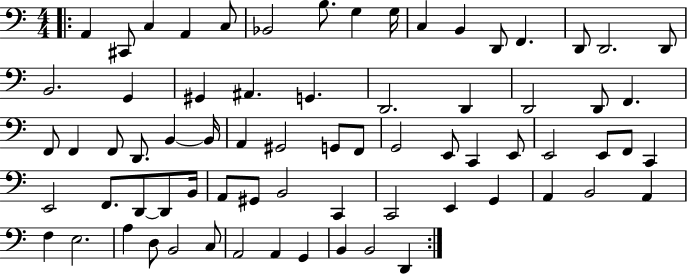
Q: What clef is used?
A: bass